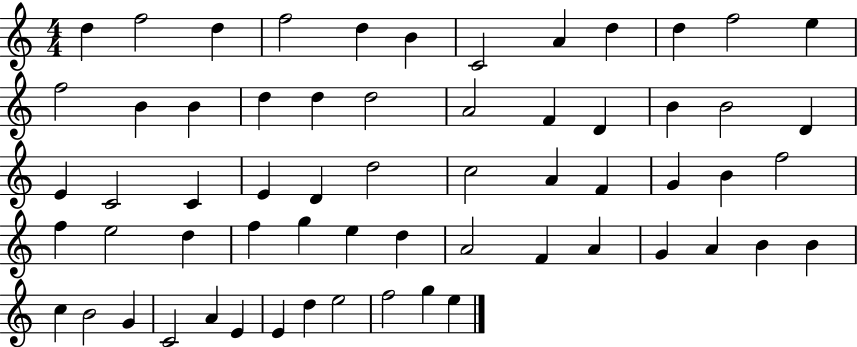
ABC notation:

X:1
T:
M:4/4
L:1/8
K:C
d2 f4 d2 | f4 d2 B2 | C4 A2 d2 | d2 f4 e2 |
f4 B2 B2 | d2 d2 d4 | A4 F2 D2 | B2 B4 D2 |
E2 C4 C2 | E2 D2 d4 | c4 A2 F2 | G2 B2 f4 |
f2 e4 d2 | f2 g2 e2 d2 | A4 F2 A2 | G2 A2 B2 B2 |
c2 B4 G2 | C4 A2 E2 | E2 d2 e4 | f4 g2 e2 |]